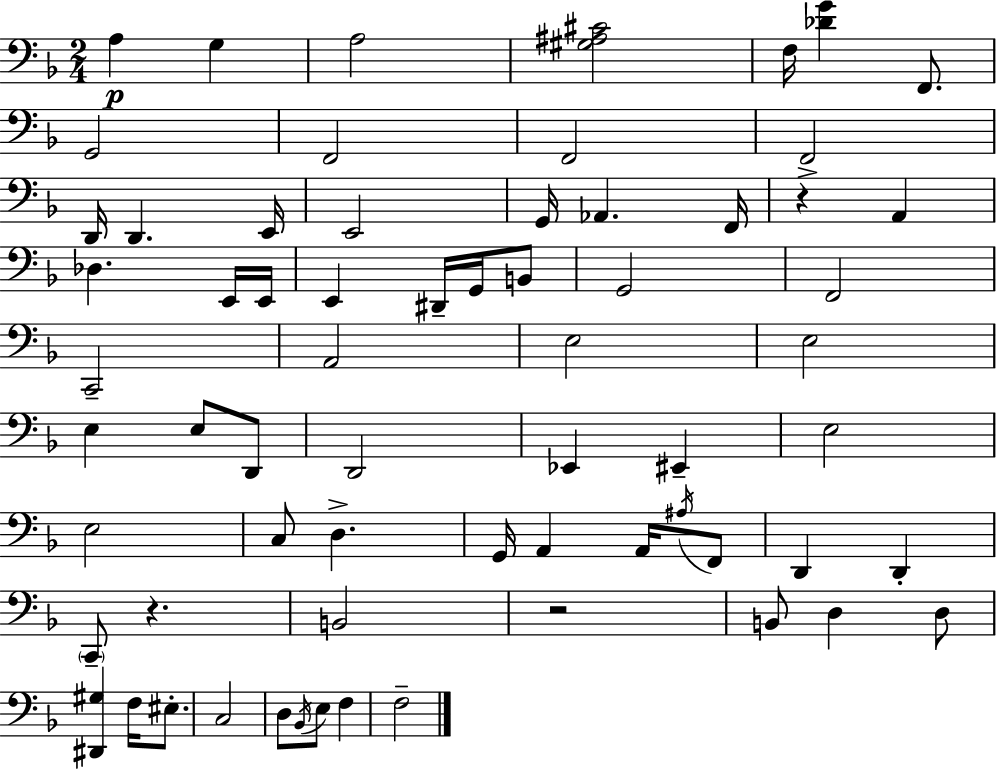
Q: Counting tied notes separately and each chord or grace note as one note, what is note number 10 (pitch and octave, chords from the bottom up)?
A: F2